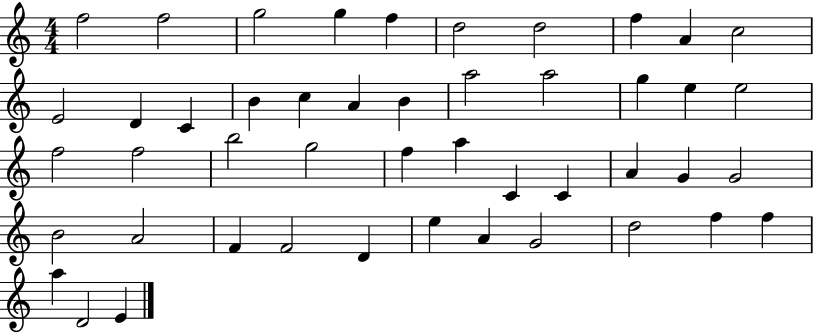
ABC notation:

X:1
T:
M:4/4
L:1/8
K:C
f4 f4 | g4 g2 f2 | d4 d4 | f2 A2 c4 |
E4 D2 C2 | B2 c2 A2 B2 | a4 a4 | g2 e2 e4 |
f4 f4 | b4 g4 | f2 a2 C2 C2 | A2 G2 G4 |
B4 A4 | F2 F4 D2 | e2 A2 G4 | d4 f2 f2 |
a2 D4 E2 |]